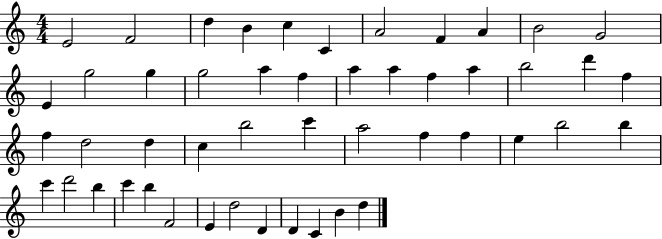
{
  \clef treble
  \numericTimeSignature
  \time 4/4
  \key c \major
  e'2 f'2 | d''4 b'4 c''4 c'4 | a'2 f'4 a'4 | b'2 g'2 | \break e'4 g''2 g''4 | g''2 a''4 f''4 | a''4 a''4 f''4 a''4 | b''2 d'''4 f''4 | \break f''4 d''2 d''4 | c''4 b''2 c'''4 | a''2 f''4 f''4 | e''4 b''2 b''4 | \break c'''4 d'''2 b''4 | c'''4 b''4 f'2 | e'4 d''2 d'4 | d'4 c'4 b'4 d''4 | \break \bar "|."
}